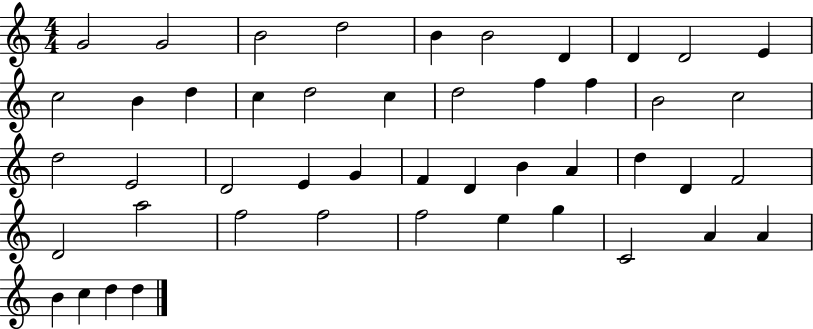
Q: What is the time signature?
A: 4/4